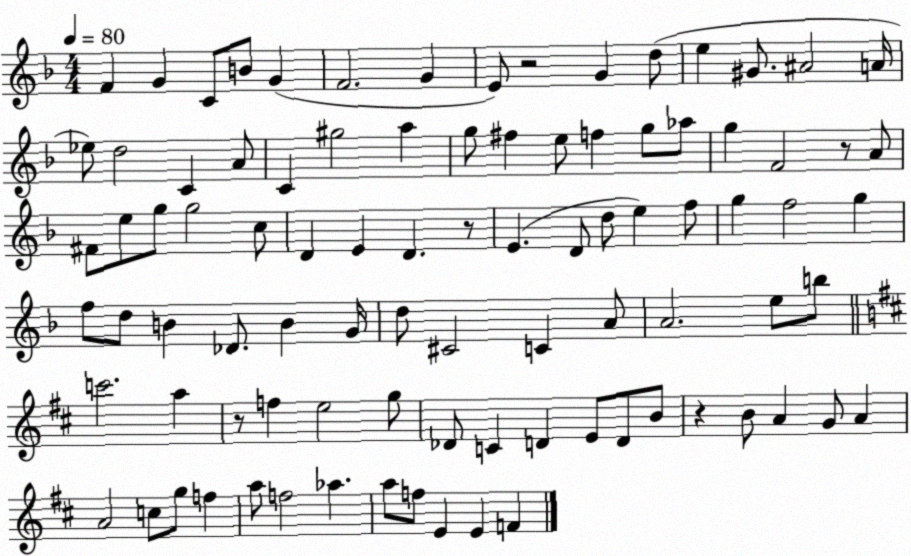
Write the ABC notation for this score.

X:1
T:
M:4/4
L:1/8
Q:1/4=80
K:F
F2 G2 C =B (G2 | F6 G2 | E) z4 G2 (d | e2 ^G3/2 ^A4 =A/2 |
_e) d4 C2 A | C2 ^g4 a2 | g ^f2 e =f2 g _a | g2 F4 z A |
^F e g g4 c | D2 E2 D3 z | (E3 D d e2) f | g2 f4 g2 |
f d =B2 _D3/2 =B2 G/2 | d ^C4 =C2 A | A6 e =b ||
K:D
=c'6 a2 | z =f2 e4 g | _D =C2 =D2 E =D B | z2 B A2 G A2 |
A4 =c g =f2 | a =f4 _a3 | a =f E2 E2 =F2 |]